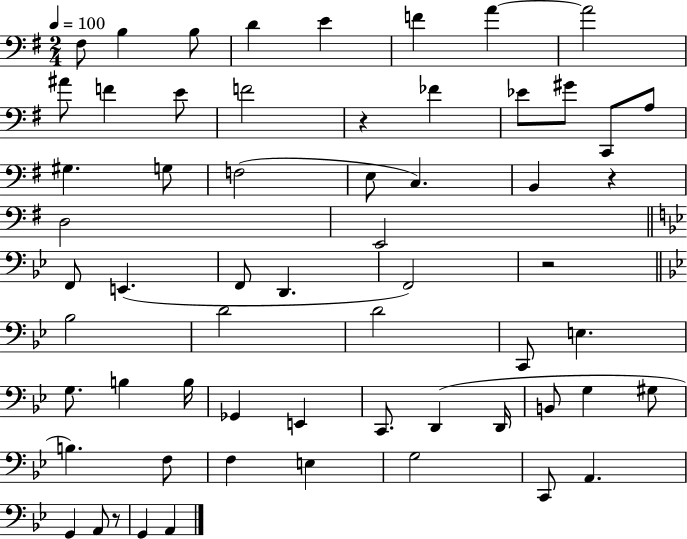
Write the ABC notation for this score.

X:1
T:
M:2/4
L:1/8
Q:1/4=100
K:G clef=bass
F, B,2 B, | D2 E2 | =F2 A2- | A4 |
^A =F2 E | =F4 | z2 _F2 | _E ^G C,, A, |
^G,3 =G, | (=F,4 | E, C,3) | B,,2 z2 |
D,4 | E,,4 ||
K:Bb clef=bass
F,, (=E,,3 | F,, D,,3 | F,,4) | z4 ||
K:Gm clef=bass
B,4 | D4 | D4 | C,, =E,3 |
G,3/2 =B,2 =B,/2 | _G,,2 =E,,2 | C,,3/2 (D,,2 D,,/2 | =B,, G,2 ^G, |
=B,3) F, | F,2 =E,2 | G,4 | C,, A,,3 |
G,,2 A,, z | G,,2 A,,2 |]